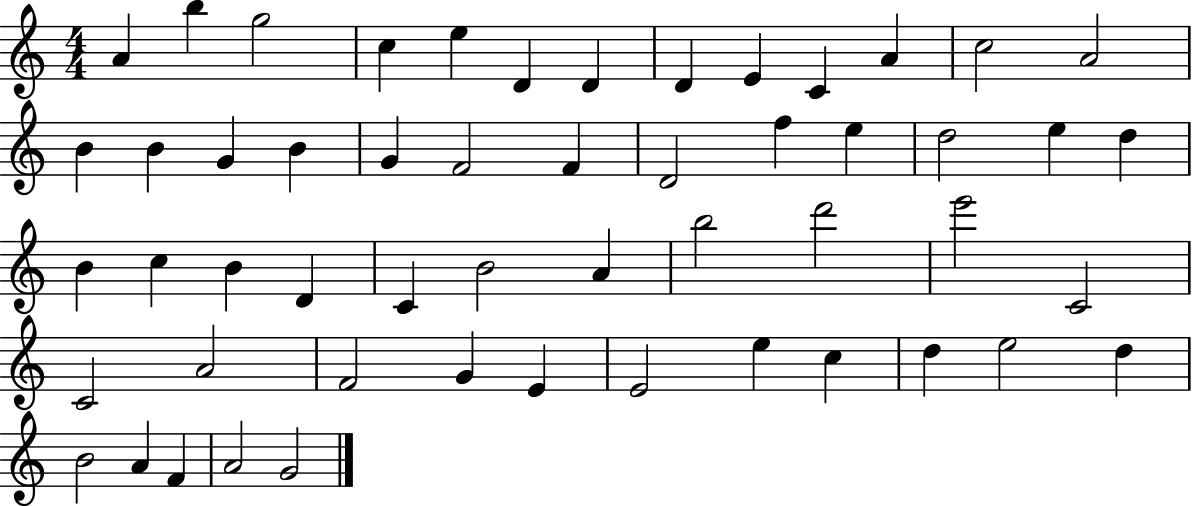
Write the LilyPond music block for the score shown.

{
  \clef treble
  \numericTimeSignature
  \time 4/4
  \key c \major
  a'4 b''4 g''2 | c''4 e''4 d'4 d'4 | d'4 e'4 c'4 a'4 | c''2 a'2 | \break b'4 b'4 g'4 b'4 | g'4 f'2 f'4 | d'2 f''4 e''4 | d''2 e''4 d''4 | \break b'4 c''4 b'4 d'4 | c'4 b'2 a'4 | b''2 d'''2 | e'''2 c'2 | \break c'2 a'2 | f'2 g'4 e'4 | e'2 e''4 c''4 | d''4 e''2 d''4 | \break b'2 a'4 f'4 | a'2 g'2 | \bar "|."
}